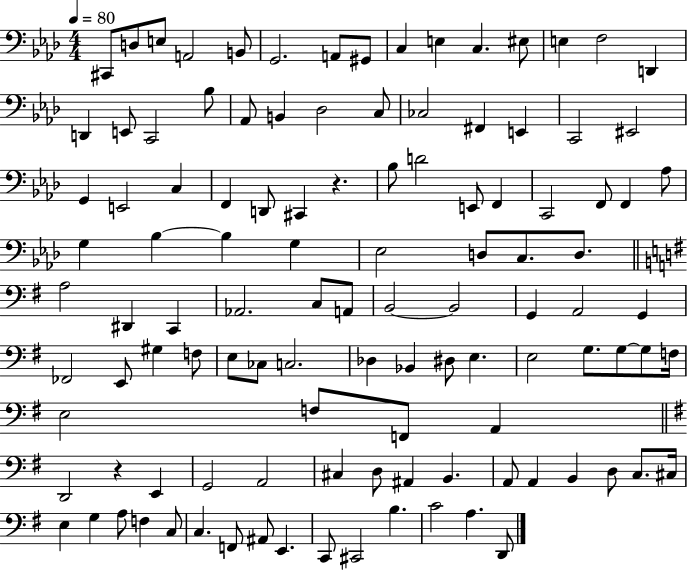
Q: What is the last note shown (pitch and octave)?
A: D2